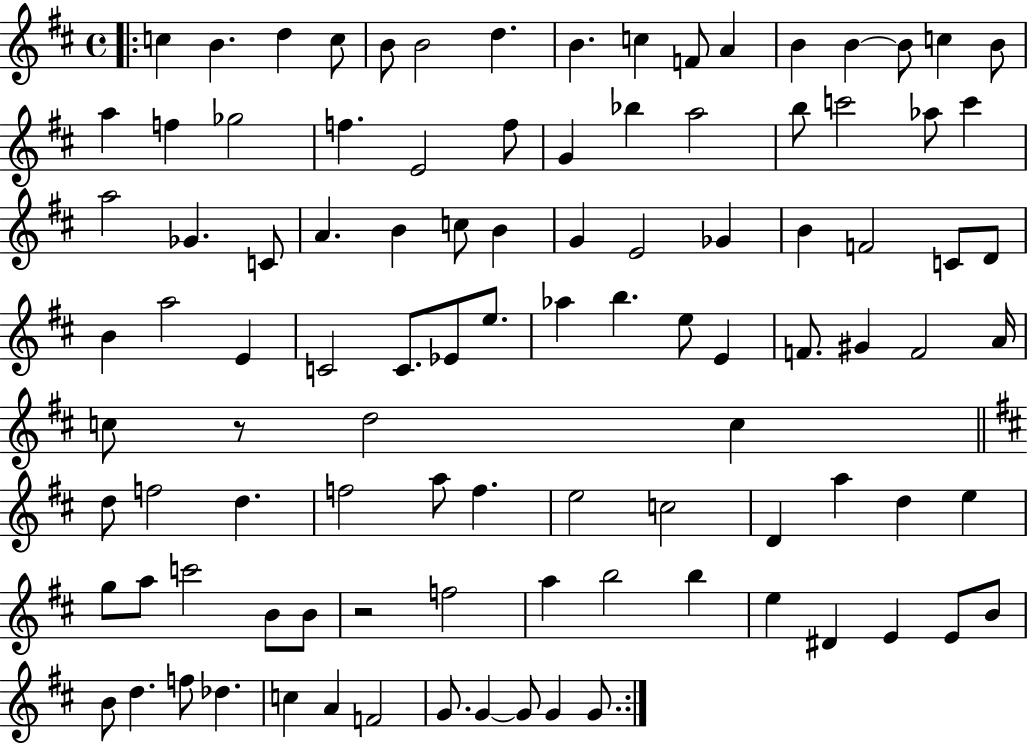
{
  \clef treble
  \time 4/4
  \defaultTimeSignature
  \key d \major
  \repeat volta 2 { \bar ".|:" c''4 b'4. d''4 c''8 | b'8 b'2 d''4. | b'4. c''4 f'8 a'4 | b'4 b'4~ b'8 c''4 b'8 | \break a''4 f''4 ges''2 | f''4. e'2 f''8 | g'4 bes''4 a''2 | b''8 c'''2 aes''8 c'''4 | \break a''2 ges'4. c'8 | a'4. b'4 c''8 b'4 | g'4 e'2 ges'4 | b'4 f'2 c'8 d'8 | \break b'4 a''2 e'4 | c'2 c'8. ees'8 e''8. | aes''4 b''4. e''8 e'4 | f'8. gis'4 f'2 a'16 | \break c''8 r8 d''2 c''4 | \bar "||" \break \key b \minor d''8 f''2 d''4. | f''2 a''8 f''4. | e''2 c''2 | d'4 a''4 d''4 e''4 | \break g''8 a''8 c'''2 b'8 b'8 | r2 f''2 | a''4 b''2 b''4 | e''4 dis'4 e'4 e'8 b'8 | \break b'8 d''4. f''8 des''4. | c''4 a'4 f'2 | g'8. g'4~ g'8 g'4 g'8. | }
}